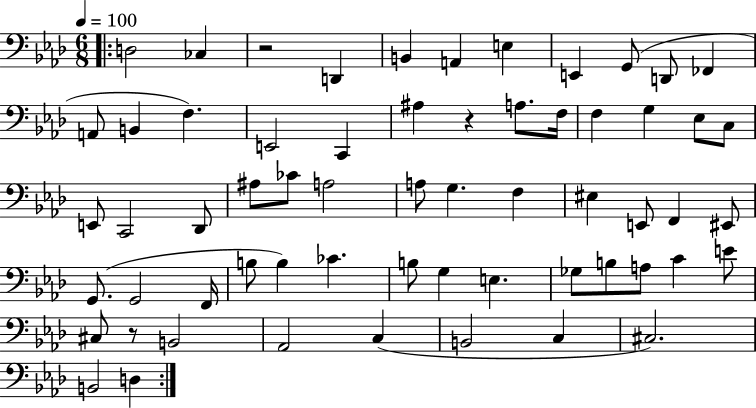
D3/h Cb3/q R/h D2/q B2/q A2/q E3/q E2/q G2/e D2/e Fb2/q A2/e B2/q F3/q. E2/h C2/q A#3/q R/q A3/e. F3/s F3/q G3/q Eb3/e C3/e E2/e C2/h Db2/e A#3/e Cb4/e A3/h A3/e G3/q. F3/q E#3/q E2/e F2/q E#2/e G2/e. G2/h F2/s B3/e B3/q Cb4/q. B3/e G3/q E3/q. Gb3/e B3/e A3/e C4/q E4/e C#3/e R/e B2/h Ab2/h C3/q B2/h C3/q C#3/h. B2/h D3/q